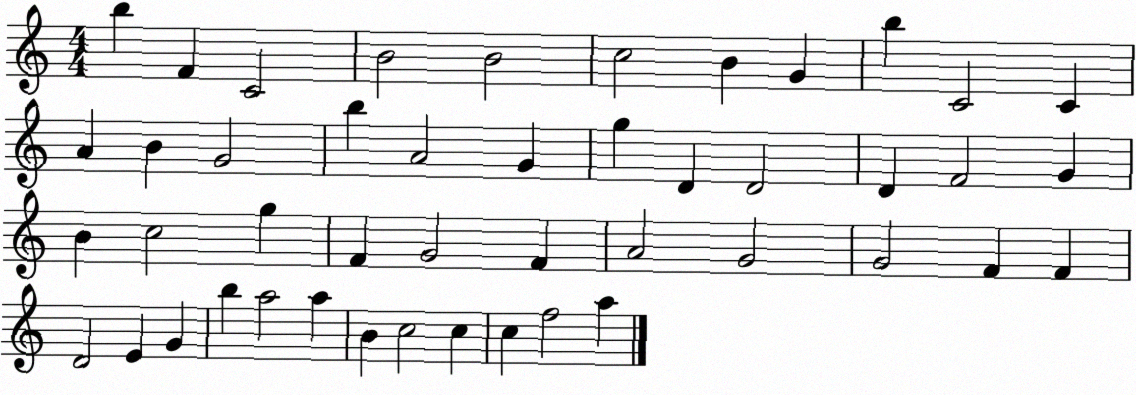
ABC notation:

X:1
T:
M:4/4
L:1/8
K:C
b2 F2 C4 | B4 B4 | c4 B2 G2 | b2 C4 C2 |
A2 B2 G4 | b2 A4 G2 | g2 D2 D4 | D2 F4 G2 |
B2 c4 g2 | F2 G4 F2 | A4 G4 | G4 F2 F2 |
D4 E2 G2 | b2 a4 a2 | B2 c4 c2 | c2 f4 a2 |]